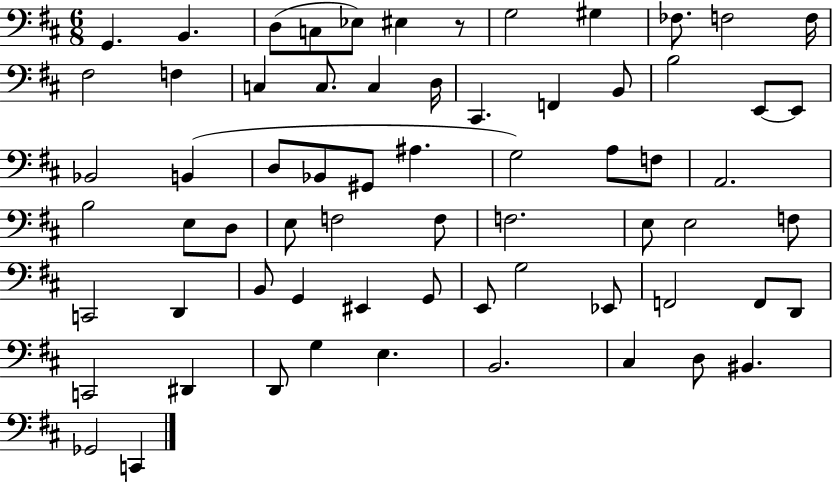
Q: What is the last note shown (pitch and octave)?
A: C2